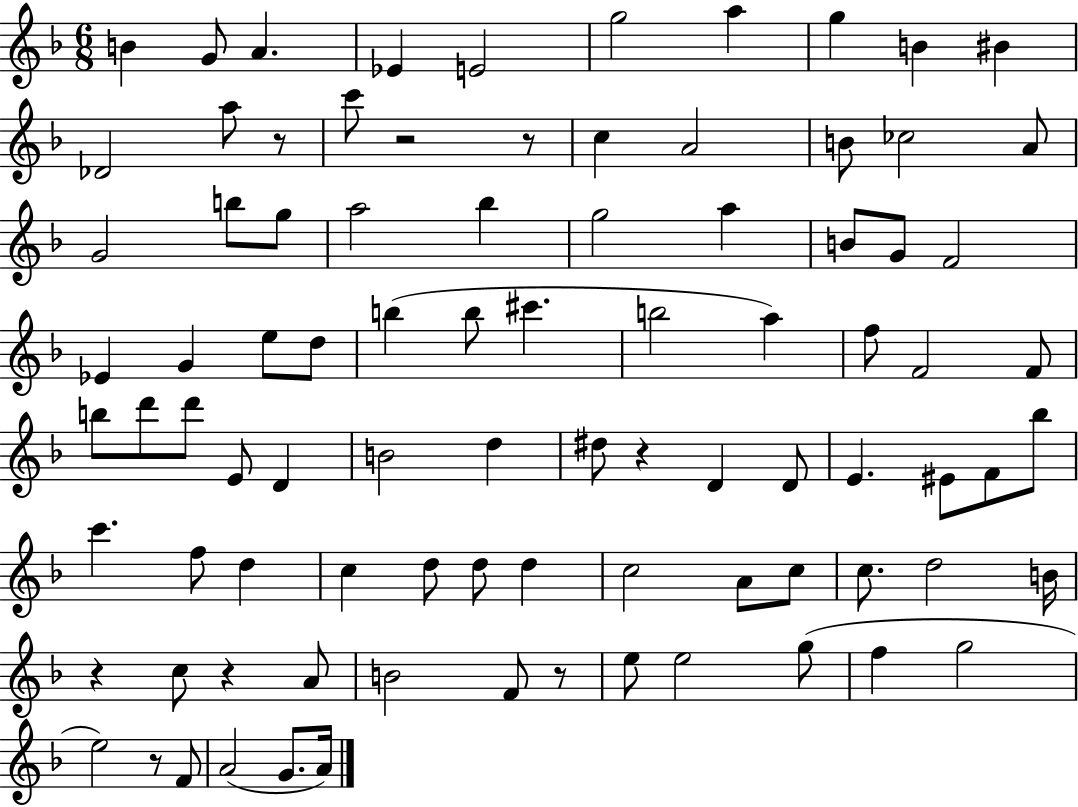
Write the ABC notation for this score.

X:1
T:
M:6/8
L:1/8
K:F
=B2 G A3 | _E2 =E4 | g4 a2 | g2 =B2 ^B2 |
_D4 a z | c' z4 z | c2 A4 | =B _c4 A |
G4 =b g | a4 b2 | g4 a2 | =B G F4 |
_E2 G2 =e d | (=b2 =b ^c'3 | =b4 a2) | f F4 F |
=b d' d' E D2 | =B4 d2 | ^d z2 =D2 =D | E3 ^E F b |
c'3 f d2 | c2 d d d2 | c4 A c | c3/2 d4 =B/2 |
z2 c z2 A | =B4 F z | e e4 (g | f2 g4 |
e4) z F | (A4 G3/2 A/2) |]